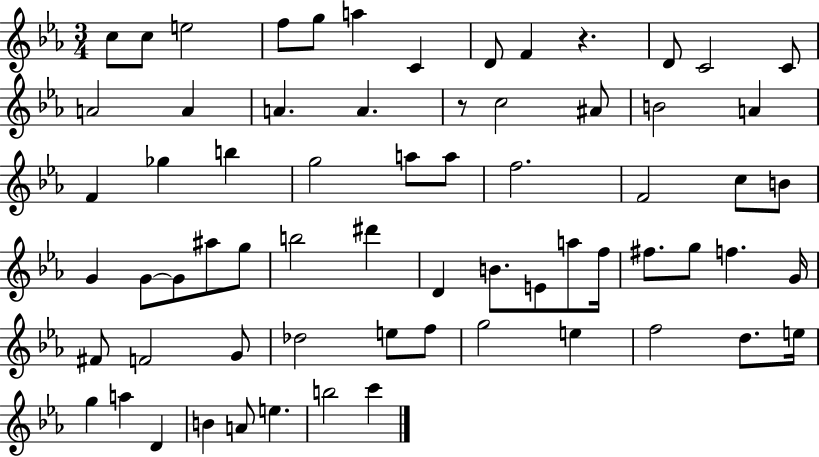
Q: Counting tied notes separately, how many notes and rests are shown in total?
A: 67